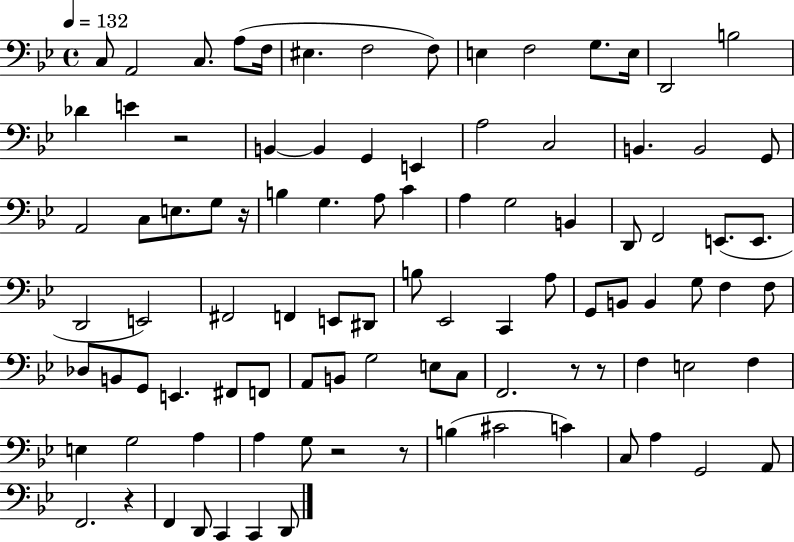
{
  \clef bass
  \time 4/4
  \defaultTimeSignature
  \key bes \major
  \tempo 4 = 132
  c8 a,2 c8. a8( f16 | eis4. f2 f8) | e4 f2 g8. e16 | d,2 b2 | \break des'4 e'4 r2 | b,4~ b,4 g,4 e,4 | a2 c2 | b,4. b,2 g,8 | \break a,2 c8 e8. g8 r16 | b4 g4. a8 c'4 | a4 g2 b,4 | d,8 f,2 e,8.( e,8. | \break d,2 e,2) | fis,2 f,4 e,8 dis,8 | b8 ees,2 c,4 a8 | g,8 b,8 b,4 g8 f4 f8 | \break des8 b,8 g,8 e,4. fis,8 f,8 | a,8 b,8 g2 e8 c8 | f,2. r8 r8 | f4 e2 f4 | \break e4 g2 a4 | a4 g8 r2 r8 | b4( cis'2 c'4) | c8 a4 g,2 a,8 | \break f,2. r4 | f,4 d,8 c,4 c,4 d,8 | \bar "|."
}